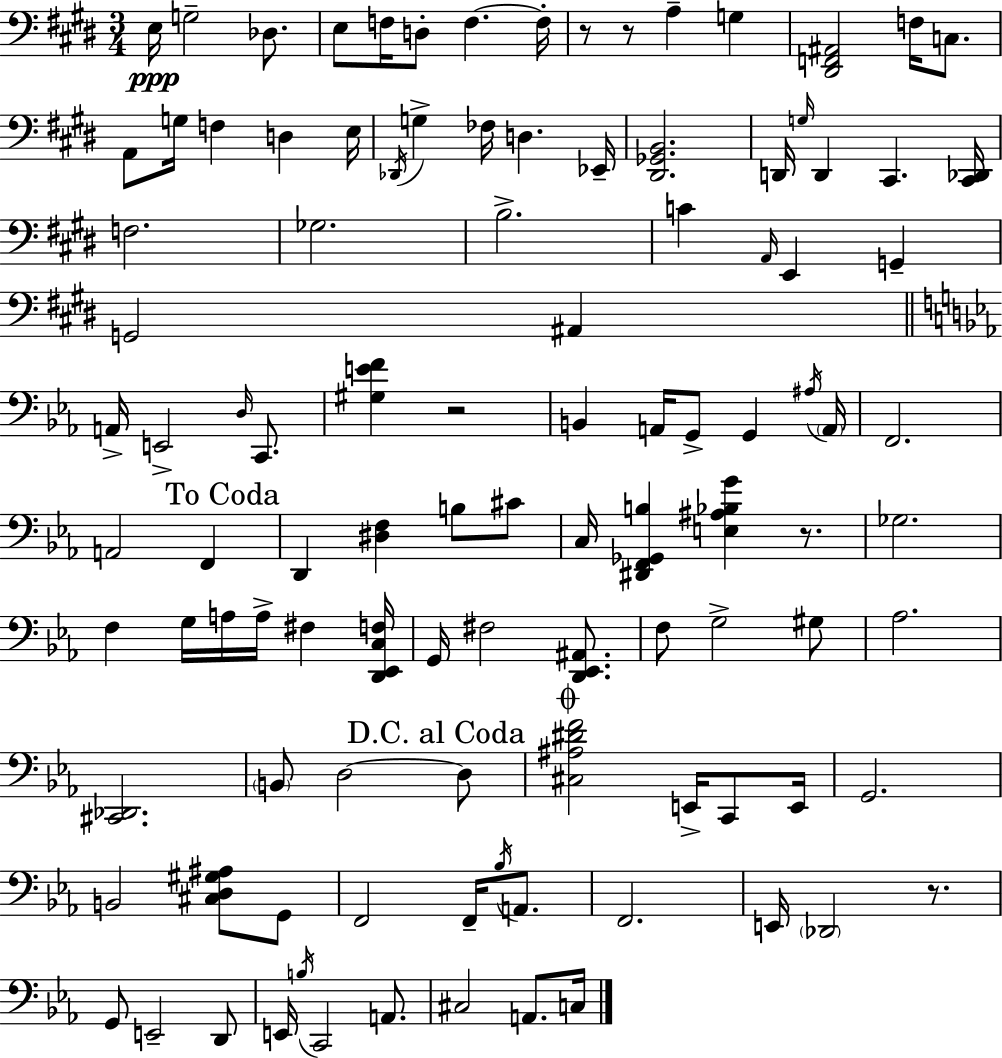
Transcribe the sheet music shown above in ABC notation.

X:1
T:
M:3/4
L:1/8
K:E clef=bass
!ppp!E,/2 !tenuto!=G,4 _D,3/2 | E, =F,/2 .=D, =F,3- .=F,/2 | z z !tenuto!A,2 =G,2 | [D,,=F,,^A,,]4 =F,/2 =C,3/2 |
A,, =G,/2 =F,2 =D,2 E,/2 | {/_D,,/2} !accent!=G,2 _F,/2 =D,3 !tenuto!_E,,/2 | [D,,_G,,B,,]6 | =D,,/2 {=G,/2} =D,,2 C,,3 [C,,_D,,]/2 |
=F,6 | _G,6 | !accent!B,6 | =C2 {A,,/2} E,,2 !tenuto!=G,,2 |
=G,,4 ^A,,2 ||
K:Cm clef=bass
!accent!=A,,/2 !accent!=E,,4 {D,/2} C,,3/2 | [^G,=EF]2 z4 | =B,,2 =A,,/2 !accent!G,, G,,2 {/^A,/2} =A,,/2 | F,,6 |
=A,,4 F,,2 "^To Coda"| D,,2 [^D,F,]2 =B, ^C | C,/2 [^D,,F,,_G,,=B,]2 [=E,^A,_B,=G]2 z3/2 | _G,6 |
F,2 G,/2 =A,/2 !accent!=A,/2 ^F,2 [D,,E,,C,=F,]/2 | G,,/2 ^F,4 [D,,E,,^A,,]3/2 | F, !accent!G,4 ^G, | A,6 |
[^C,,_D,,]6 | =B,, D,4- D, "^D.C. al Coda"| !coda![^C,^A,^DF]4 !accent!=E,,/2 =C,, =E,,/2 | G,,6 |
=B,,4 [^C,D,^G,^A,] =G,, | F,,4 !tenuto!F,,/2 {/B,/2} =A,,3/2 | F,,6 | =E,,/2 _D,,4 z3/2 |
G,, !tenuto!=E,,4 D,, | =E,,/2 {/=B,/2} C,,4 =A,,3/2 | ^C,4 =A,,3/2 =C,/2 |]